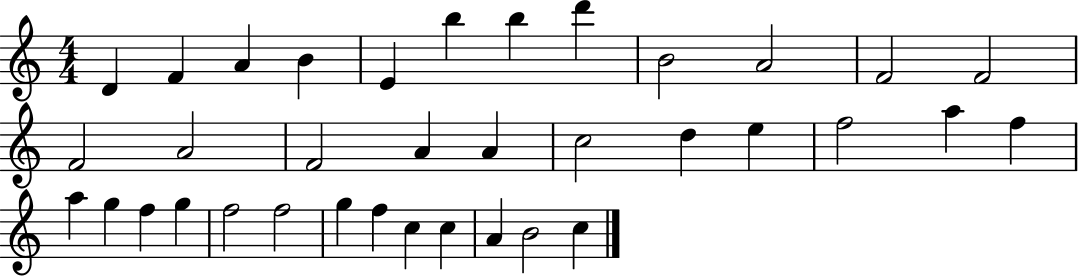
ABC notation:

X:1
T:
M:4/4
L:1/8
K:C
D2 F2 A2 B2 | E2 b2 b2 d'2 | B4 A4 | F4 F4 |
F4 A4 | F4 A2 A2 | c4 d2 e2 | f4 a2 f2 |
a2 g2 f2 g2 | f4 f4 | g2 f2 c2 c2 | A2 B4 c2 |]